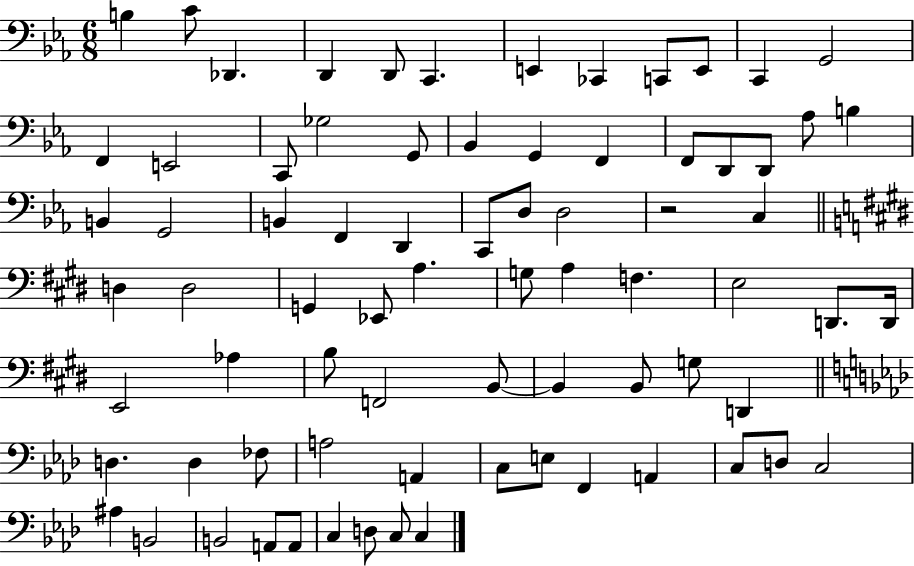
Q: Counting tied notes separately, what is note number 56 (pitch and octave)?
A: D3